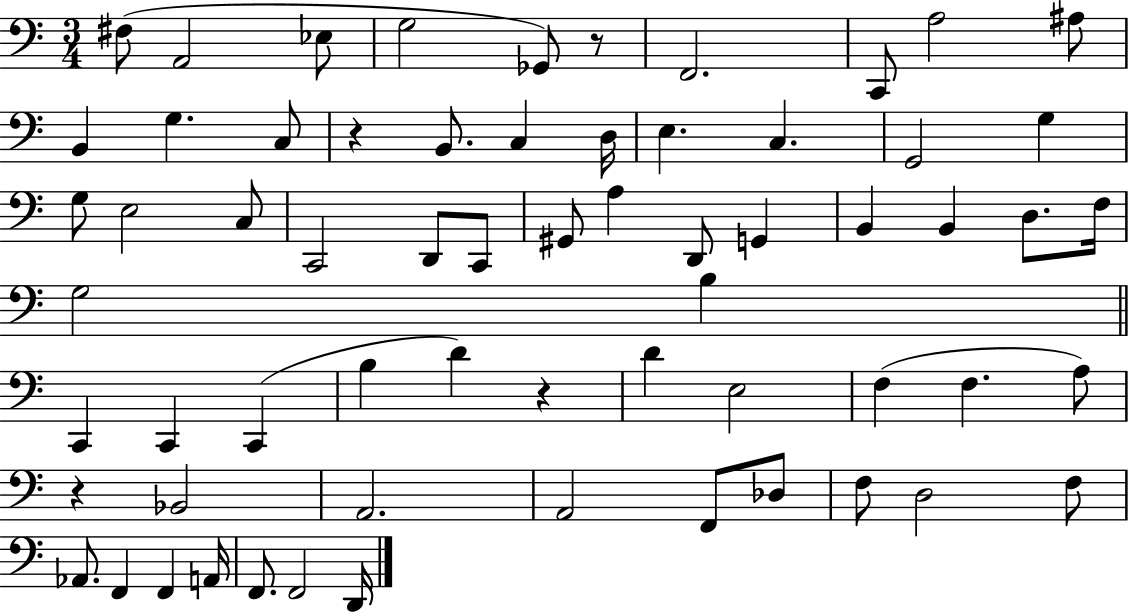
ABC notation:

X:1
T:
M:3/4
L:1/8
K:C clef=bass
(^F, A,,4 _E, | G,4 _G,,) z | F,,6 | C,, A,4 ^A, |
B,,2 G,3 C, | z2 B,,3/2 C,2 D,/2 | E,3 C,3 | G,,4 G,2 |
G, E,4 C, | C,,4 D,, C,, | ^G,, A,2 D,, =G,,2 | B,,2 B,,2 D,3/2 F,/2 |
G,4 B,2 ||
K:C clef=bass
C,,2 C,,2 (C,,2 | B,2 D2) z2 | D2 E,4 | (F,2 F,3 A,) |
z2 _B,,4 | A,,6 | A,,4 F,, _D, | F, D,4 F, |
_A,,3/2 F,,2 F,,2 =A,,/2 | F,,3/2 F,,4 D,,/2 |]